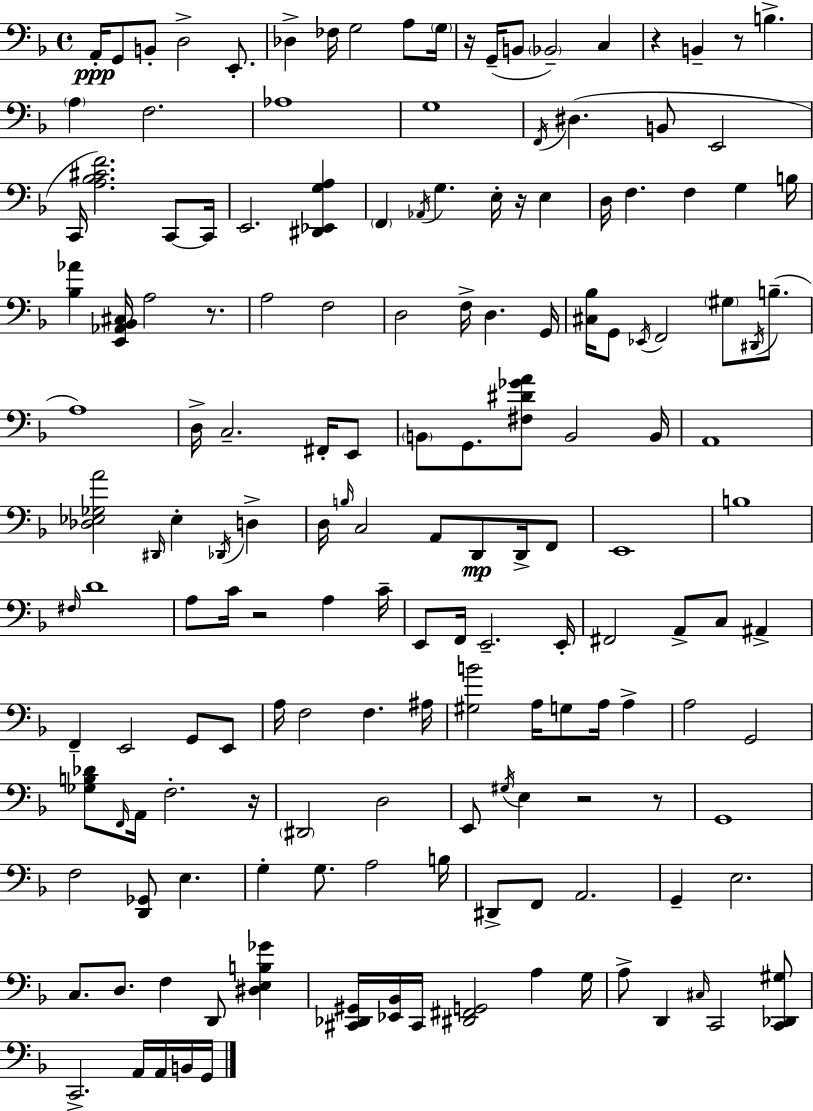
{
  \clef bass
  \time 4/4
  \defaultTimeSignature
  \key d \minor
  a,16-.\ppp g,8 b,8-. d2-> e,8.-. | des4-> fes16 g2 a8 \parenthesize g16 | r16 g,16--( b,8 \parenthesize bes,2--) c4 | r4 b,4-- r8 b4.-> | \break \parenthesize a4 f2. | aes1 | g1 | \acciaccatura { f,16 }( dis4. b,8 e,2 | \break c,16 <a bes cis' f'>2.) c,8~ c,16 | e,2. <dis, ees, g a>4 | \parenthesize f,4 \acciaccatura { aes,16 } g4. e16-. r16 e4 | d16 f4. f4 g4 b16 | \break <bes aes'>4 <e, aes, bes, cis>16 a2 r8. | a2 f2 | d2 f16-> d4. g,16 | <cis bes>16 g,8 \acciaccatura { ees,16 } f,2 \parenthesize gis8 \acciaccatura { dis,16 }( b8.-- | \break a1) | d16-> c2.-- fis,16-. e,8 | \parenthesize b,8 g,8. <fis dis' ges' a'>8 b,2 b,16 | a,1 | \break <des ees ges a'>2 \grace { dis,16 } ees4-. \acciaccatura { des,16 } d4-> | d16 \grace { b16 } c2 a,8 d,8\mp d,16-> f,8 | e,1 | b1 | \break \grace { fis16 } d'1 | a8 c'16 r2 a4 c'16-- | e,8 f,16 e,2.-- e,16-. | fis,2 a,8-> c8 ais,4-> | \break f,4-- e,2 g,8 e,8 | a16 f2 f4. ais16 | <gis b'>2 a16 g8 a16 a4-> | a2 g,2 | \break <ges b des'>8 \grace { f,16 } a,16 f2.-. r16 | \parenthesize dis,2 d2 | e,8 \acciaccatura { gis16 } e4 r2 r8 | g,1 | \break f2 <d, ges,>8 e4. | g4-. g8. a2 b16 | dis,8-> f,8 a,2. | g,4-- e2. | \break c8. d8. f4 d,8 <dis e b ges'>4 | <cis, des, gis,>16 <ees, bes,>16 cis,16 <dis, fis, g,>2 a4 g16 | a8-> d,4 \grace { cis16 } c,2 <c, des, gis>8 | c,2.-> a,16 a,16 b,16 g,16 | \break \bar "|."
}